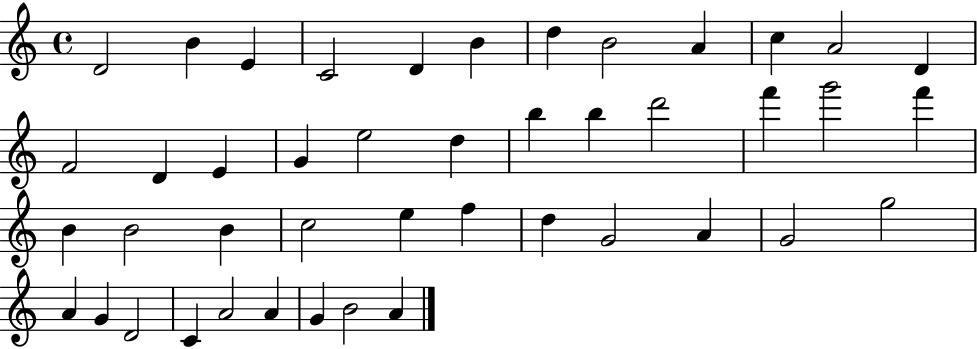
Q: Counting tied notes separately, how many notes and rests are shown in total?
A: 44